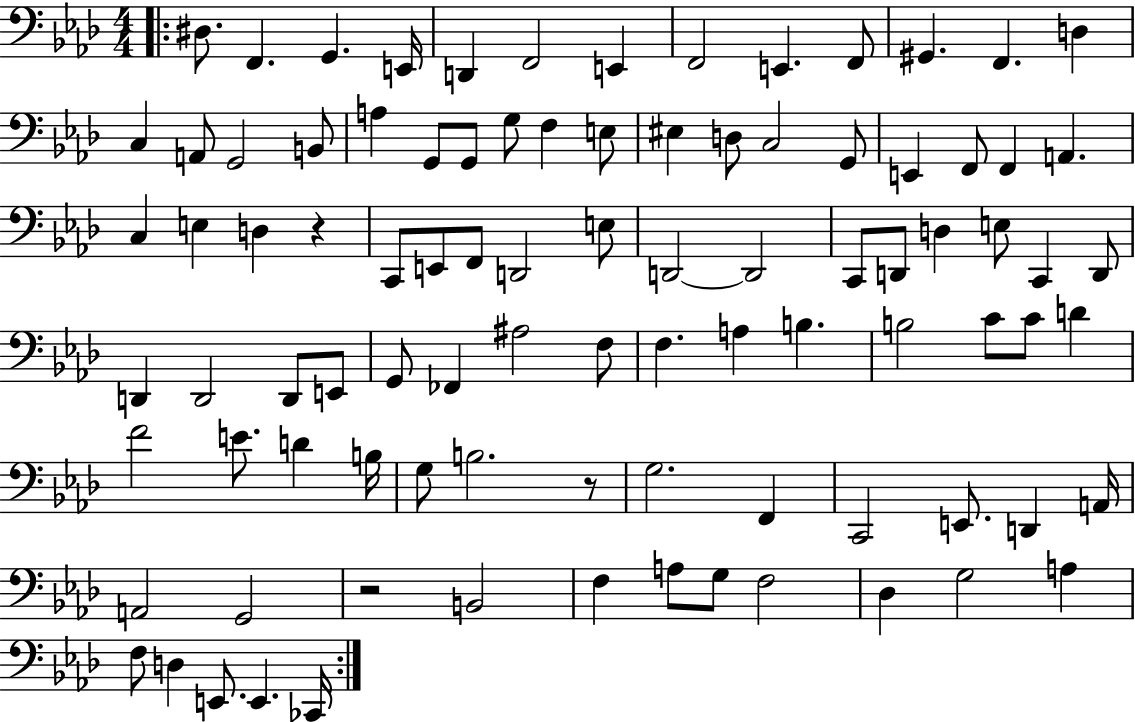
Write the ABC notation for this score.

X:1
T:
M:4/4
L:1/8
K:Ab clef=bass
|: ^D,3/2 F,,3 G,,3 =E,,/2 | =D,,2 F,,4 =E,,2 | F,,4 =E,,3 F,, | ^G,,3 F,,3 =D,2 |
C,2 =A,, G,,4 =B,, | =A,2 G,, G,, G, F,2 =E, | ^E,2 =D, C,4 G,, | =E,,2 F,, F,,2 =A,,3 |
C,2 =E,2 =D,2 z2 | C,, =E,, F,, =D,,4 =E, | =D,,4- =D,,4 | C,, =D,, =D,2 =E, C,,2 =D,, |
=D,,2 =D,,4 =D,, =E,, | G,, _F,,2 ^A,4 =F, | F,3 =A,2 =B,3 | =B,4 C C =D2 |
F4 =E3/2 =D2 =B,/2 | G, =B,6 z | G,6 F,,2 | C,,4 =E,,3/2 =D,,2 =A,,/2 |
=A,,4 G,,4 | z4 =B,,4 | F,2 =A, G, F,4 | D,2 G,4 =A,2 |
F, =D,2 =E,,3/2 =E,,3 _C,,/2 :|